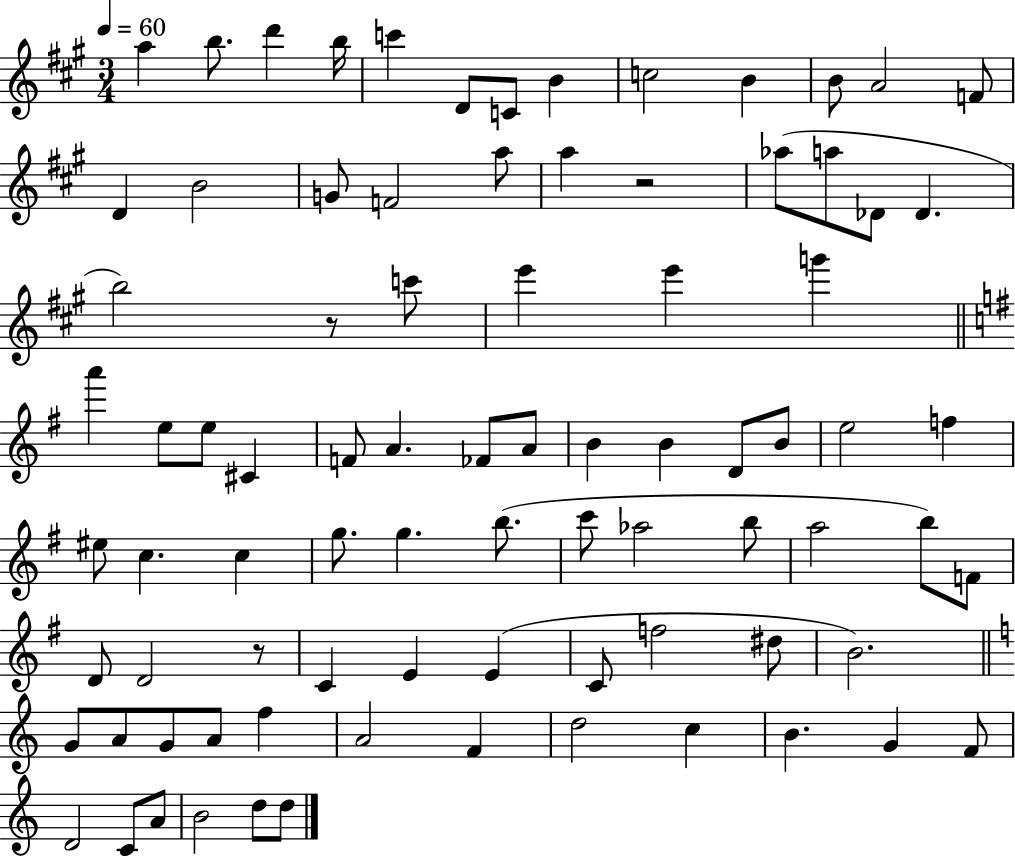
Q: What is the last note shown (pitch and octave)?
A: D5